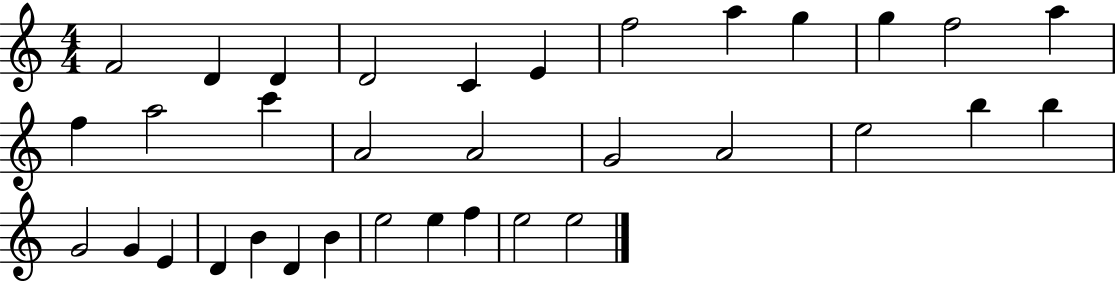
F4/h D4/q D4/q D4/h C4/q E4/q F5/h A5/q G5/q G5/q F5/h A5/q F5/q A5/h C6/q A4/h A4/h G4/h A4/h E5/h B5/q B5/q G4/h G4/q E4/q D4/q B4/q D4/q B4/q E5/h E5/q F5/q E5/h E5/h